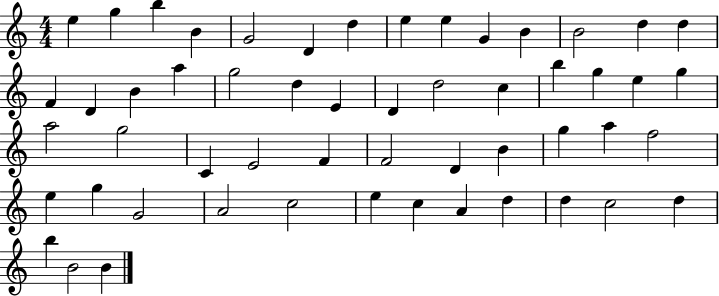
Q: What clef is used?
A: treble